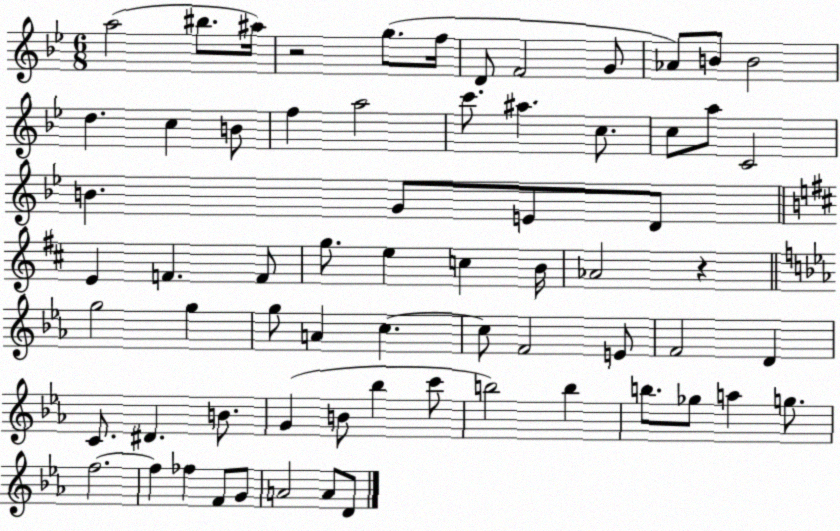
X:1
T:
M:6/8
L:1/8
K:Bb
(a4 ^b3/2 ^a/2) | z4 (g3/2 f/2 | D F4 G | _A) =B =B4 |
d3 c2 =B | f2 a4 | c'3/2 ^a3 c3/2 | c a C4 |
=B3 G =E D ||
K:Bm
E2 =F3 =F | g3/2 e2 =c2 B/2 | _A4 z2 ||
K:Cm
g4 g2 | g =A2 c3- | c F4 =E | F4 D2 |
C3/2 ^D3 =B3/2 | (G2 =B _b2 c' | =b4) =b2 | =b3/2 _g =a2 =g3/2 |
f6- | f2 _f2 =F G | =A4 =A D |]